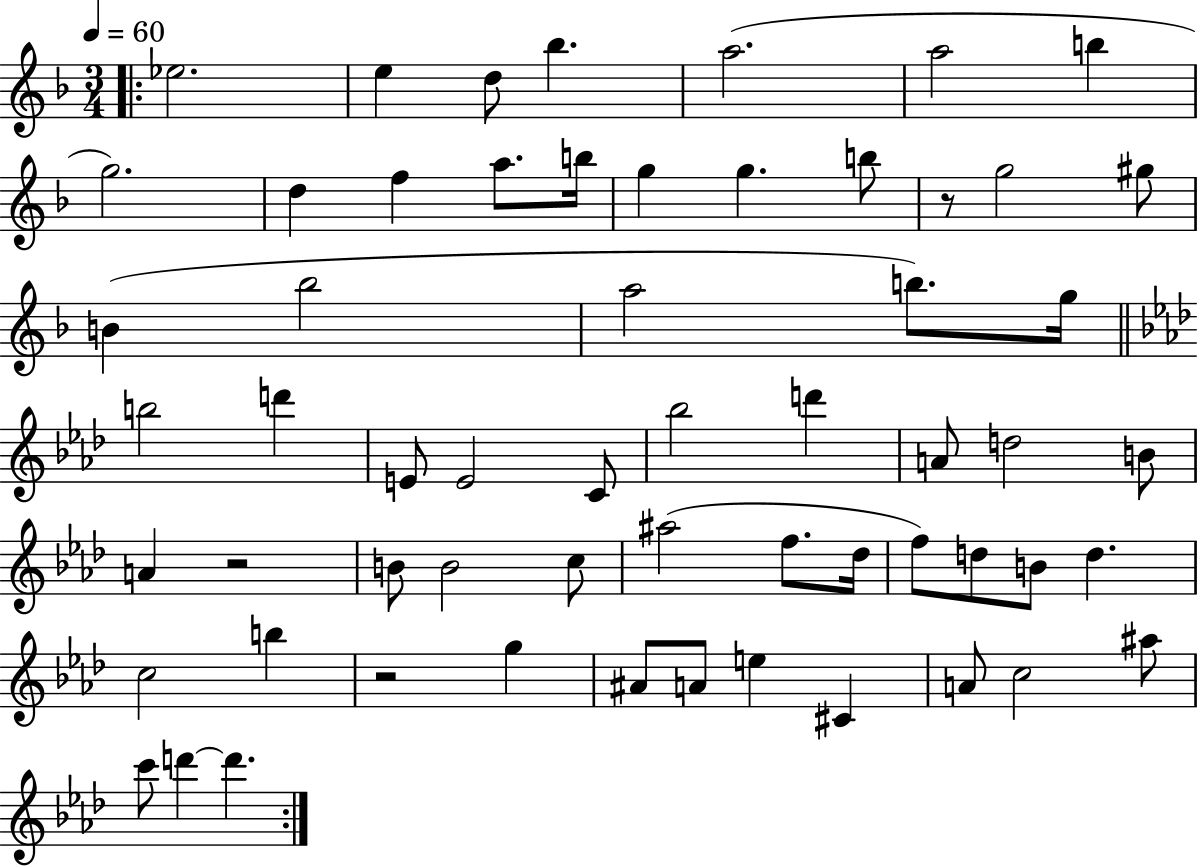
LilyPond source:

{
  \clef treble
  \numericTimeSignature
  \time 3/4
  \key f \major
  \tempo 4 = 60
  \repeat volta 2 { \bar ".|:" ees''2. | e''4 d''8 bes''4. | a''2.( | a''2 b''4 | \break g''2.) | d''4 f''4 a''8. b''16 | g''4 g''4. b''8 | r8 g''2 gis''8 | \break b'4( bes''2 | a''2 b''8.) g''16 | \bar "||" \break \key aes \major b''2 d'''4 | e'8 e'2 c'8 | bes''2 d'''4 | a'8 d''2 b'8 | \break a'4 r2 | b'8 b'2 c''8 | ais''2( f''8. des''16 | f''8) d''8 b'8 d''4. | \break c''2 b''4 | r2 g''4 | ais'8 a'8 e''4 cis'4 | a'8 c''2 ais''8 | \break c'''8 d'''4~ d'''4. | }
}